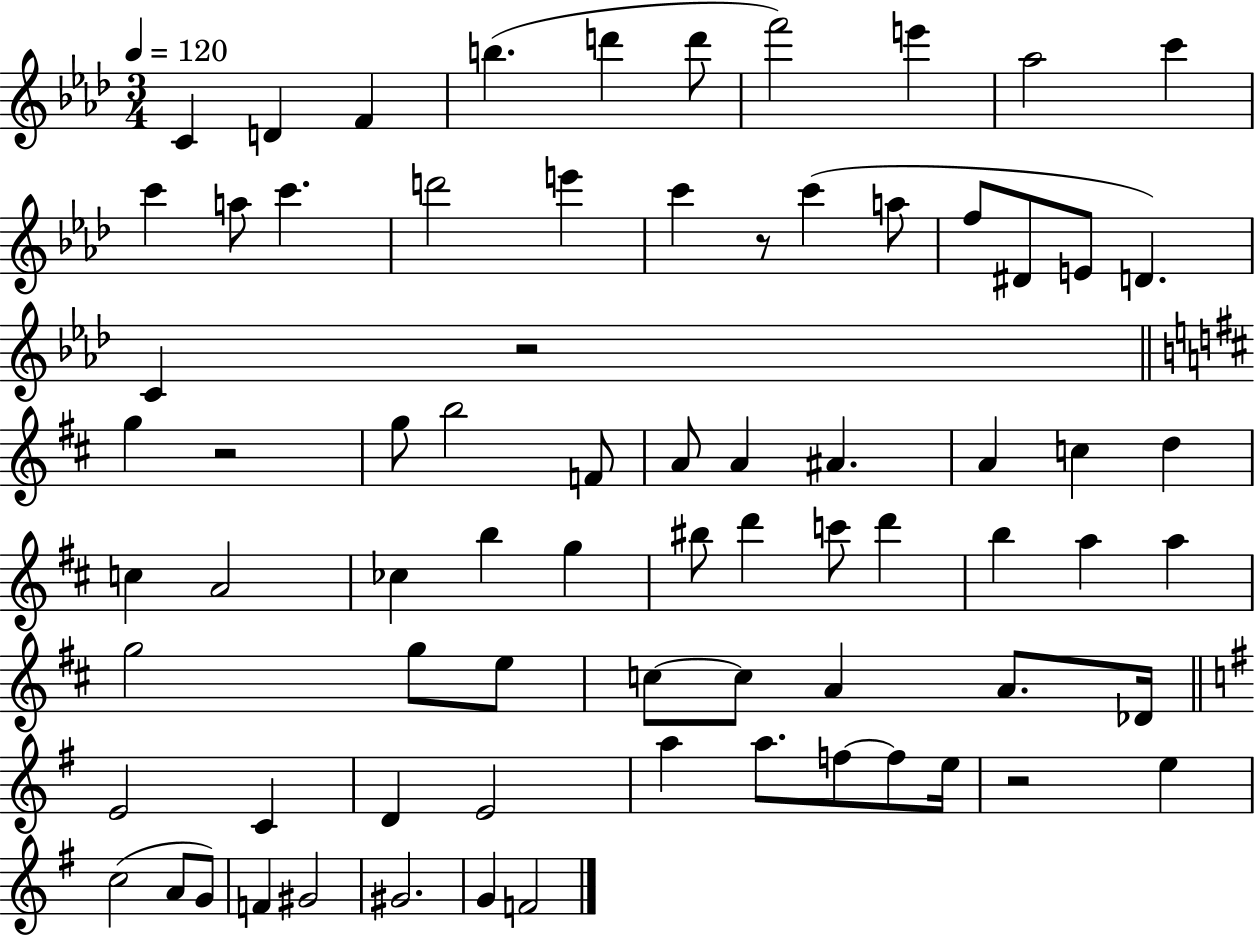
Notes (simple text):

C4/q D4/q F4/q B5/q. D6/q D6/e F6/h E6/q Ab5/h C6/q C6/q A5/e C6/q. D6/h E6/q C6/q R/e C6/q A5/e F5/e D#4/e E4/e D4/q. C4/q R/h G5/q R/h G5/e B5/h F4/e A4/e A4/q A#4/q. A4/q C5/q D5/q C5/q A4/h Cb5/q B5/q G5/q B#5/e D6/q C6/e D6/q B5/q A5/q A5/q G5/h G5/e E5/e C5/e C5/e A4/q A4/e. Db4/s E4/h C4/q D4/q E4/h A5/q A5/e. F5/e F5/e E5/s R/h E5/q C5/h A4/e G4/e F4/q G#4/h G#4/h. G4/q F4/h